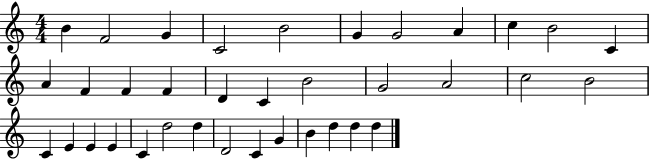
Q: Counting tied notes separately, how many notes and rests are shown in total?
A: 36